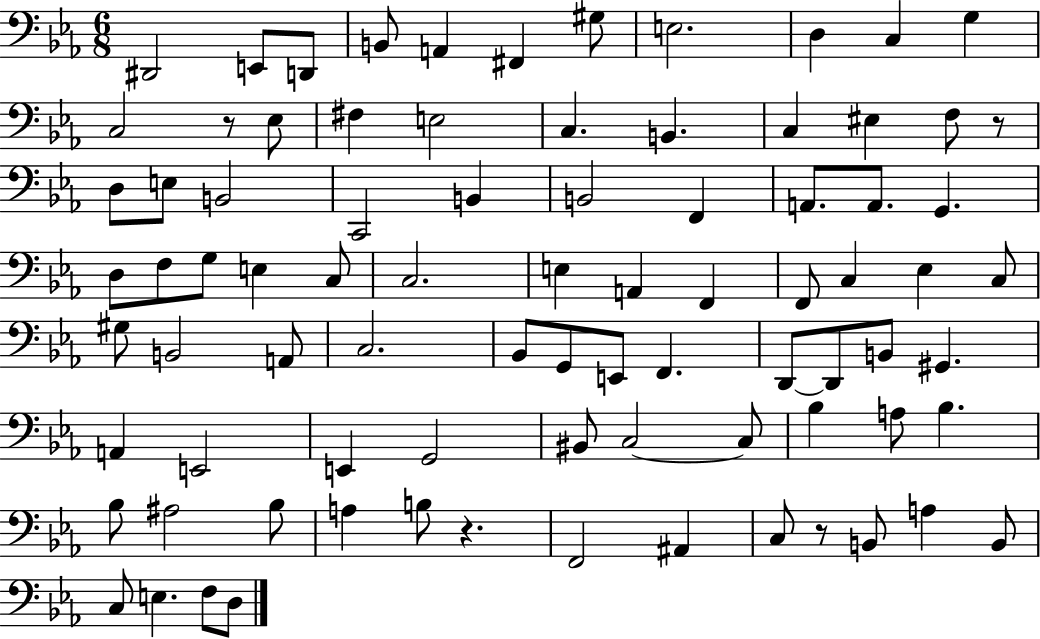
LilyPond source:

{
  \clef bass
  \numericTimeSignature
  \time 6/8
  \key ees \major
  dis,2 e,8 d,8 | b,8 a,4 fis,4 gis8 | e2. | d4 c4 g4 | \break c2 r8 ees8 | fis4 e2 | c4. b,4. | c4 eis4 f8 r8 | \break d8 e8 b,2 | c,2 b,4 | b,2 f,4 | a,8. a,8. g,4. | \break d8 f8 g8 e4 c8 | c2. | e4 a,4 f,4 | f,8 c4 ees4 c8 | \break gis8 b,2 a,8 | c2. | bes,8 g,8 e,8 f,4. | d,8~ d,8 b,8 gis,4. | \break a,4 e,2 | e,4 g,2 | bis,8 c2~ c8 | bes4 a8 bes4. | \break bes8 ais2 bes8 | a4 b8 r4. | f,2 ais,4 | c8 r8 b,8 a4 b,8 | \break c8 e4. f8 d8 | \bar "|."
}